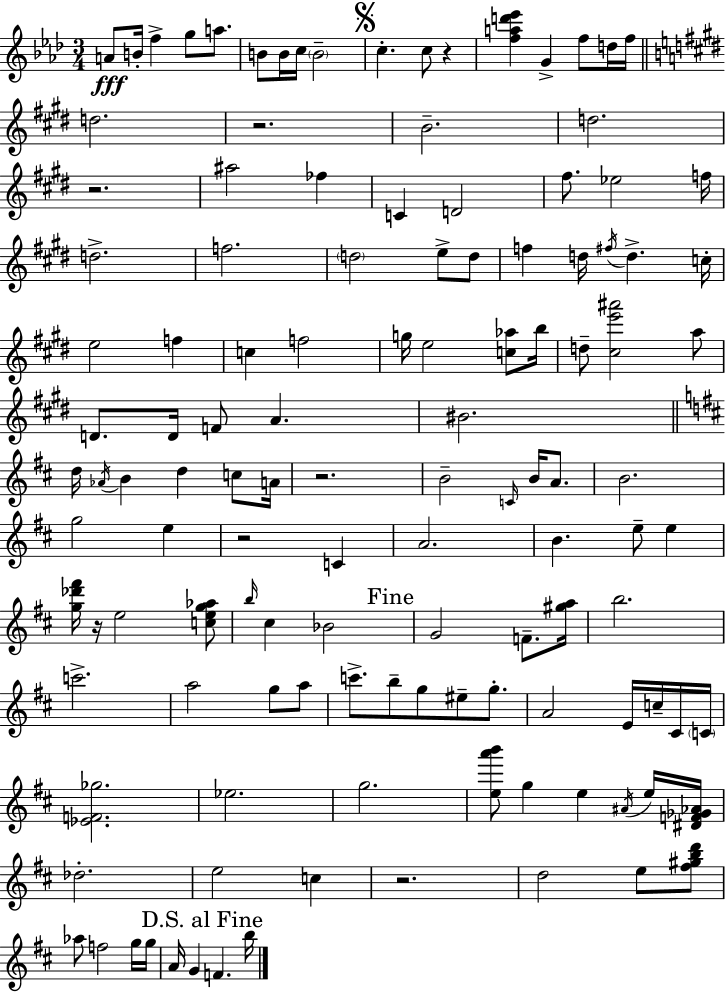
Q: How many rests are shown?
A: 7